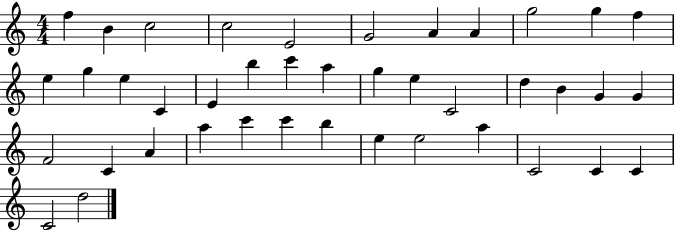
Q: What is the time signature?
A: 4/4